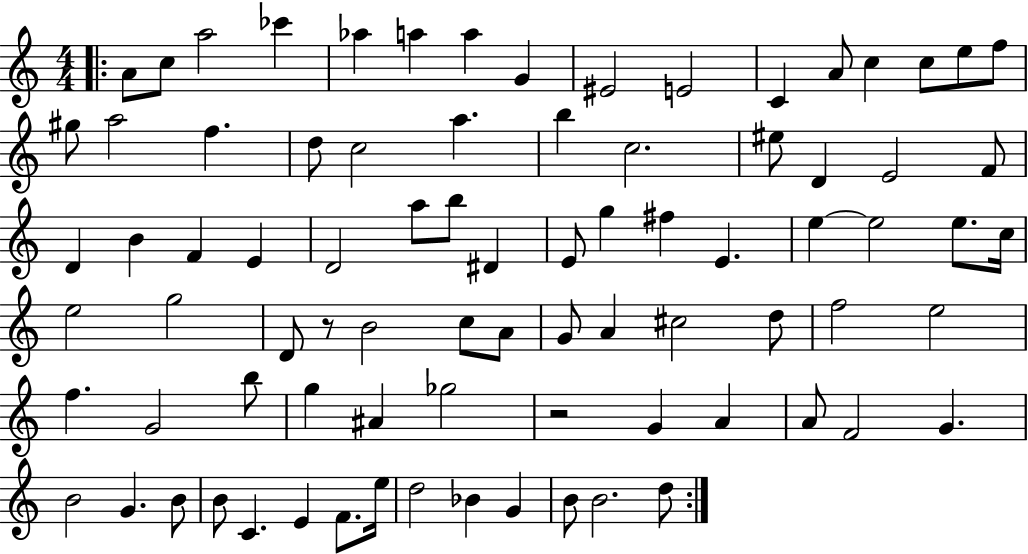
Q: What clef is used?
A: treble